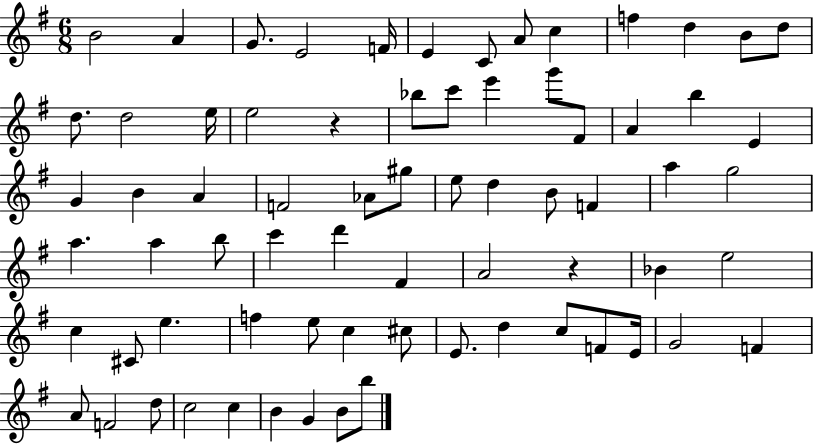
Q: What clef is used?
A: treble